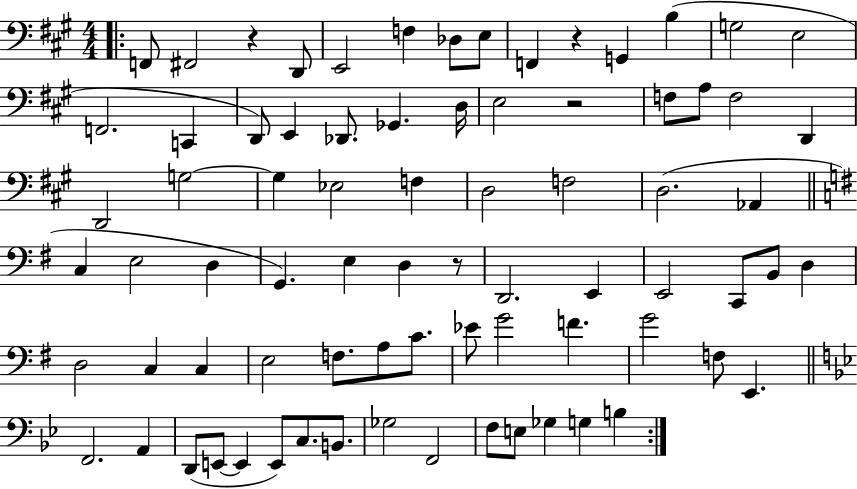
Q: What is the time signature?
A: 4/4